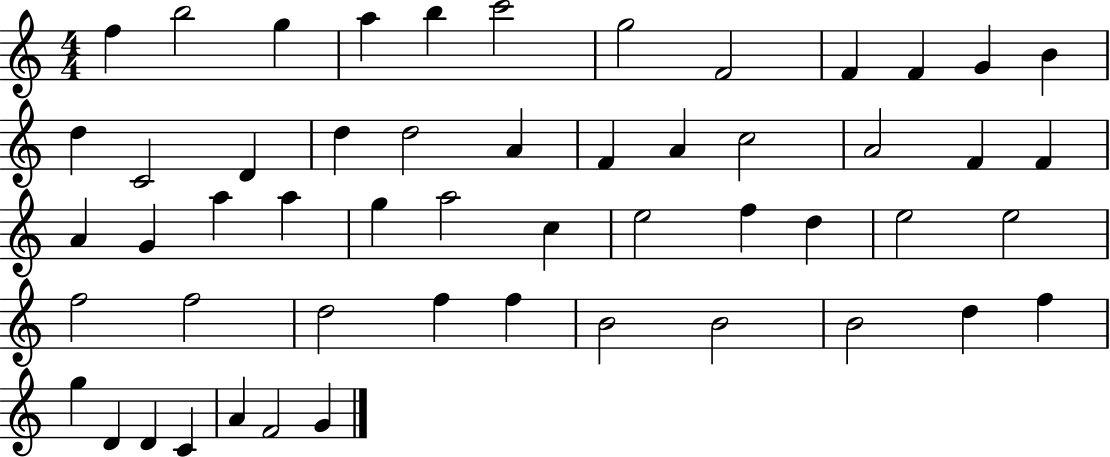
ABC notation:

X:1
T:
M:4/4
L:1/8
K:C
f2 b4 g2 | a2 b2 c'4 | g4 F4 | F2 F2 G2 B2 |
d2 C4 D2 | d2 d4 A2 | F2 A2 c4 | A4 F2 F2 |
A2 G2 a2 a2 | g2 a4 c2 | e4 f2 d2 | e4 e4 |
f4 f4 | d4 f2 f2 | B4 B4 | B4 d2 f2 |
g2 D2 D2 C2 | A2 F4 G2 |]